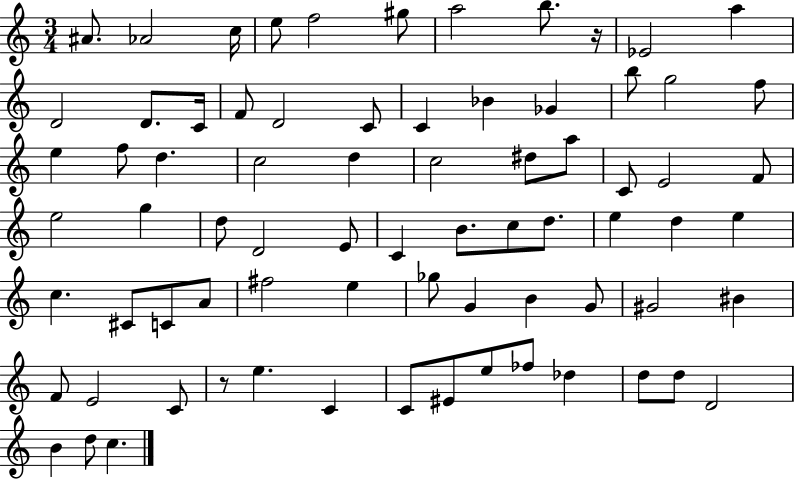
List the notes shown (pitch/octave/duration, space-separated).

A#4/e. Ab4/h C5/s E5/e F5/h G#5/e A5/h B5/e. R/s Eb4/h A5/q D4/h D4/e. C4/s F4/e D4/h C4/e C4/q Bb4/q Gb4/q B5/e G5/h F5/e E5/q F5/e D5/q. C5/h D5/q C5/h D#5/e A5/e C4/e E4/h F4/e E5/h G5/q D5/e D4/h E4/e C4/q B4/e. C5/e D5/e. E5/q D5/q E5/q C5/q. C#4/e C4/e A4/e F#5/h E5/q Gb5/e G4/q B4/q G4/e G#4/h B#4/q F4/e E4/h C4/e R/e E5/q. C4/q C4/e E#4/e E5/e Fb5/e Db5/q D5/e D5/e D4/h B4/q D5/e C5/q.